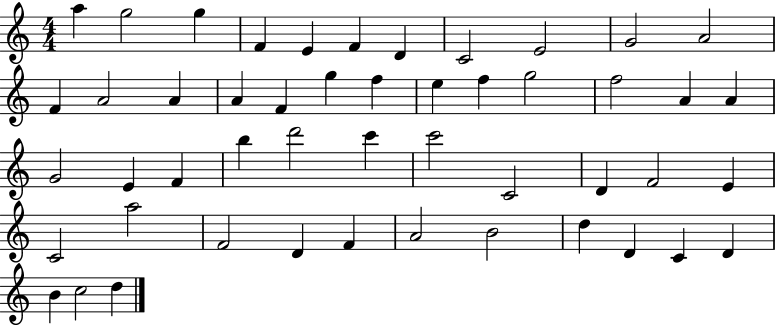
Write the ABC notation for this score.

X:1
T:
M:4/4
L:1/8
K:C
a2 g4 g2 | F2 E2 F2 D2 | C4 E4 | G4 A4 |
F2 A4 A2 | A2 F2 g2 f2 | e2 f2 g4 | f4 A2 A2 |
G4 E2 F2 | b2 d'4 c'2 | c'4 C4 | D2 F4 E2 |
C4 a4 | F4 D2 F2 | A4 B4 | d2 D2 C2 D2 |
B2 c4 d2 |]